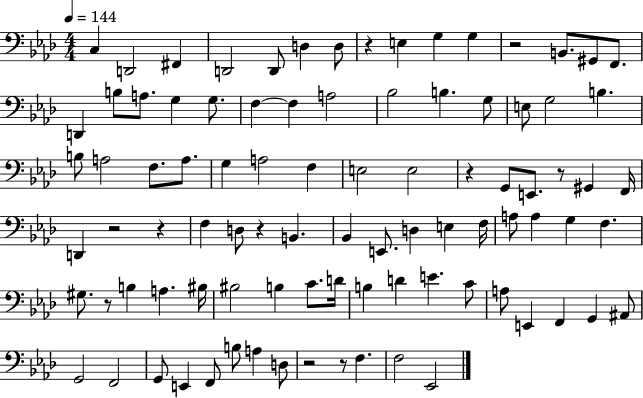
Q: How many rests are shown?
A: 10